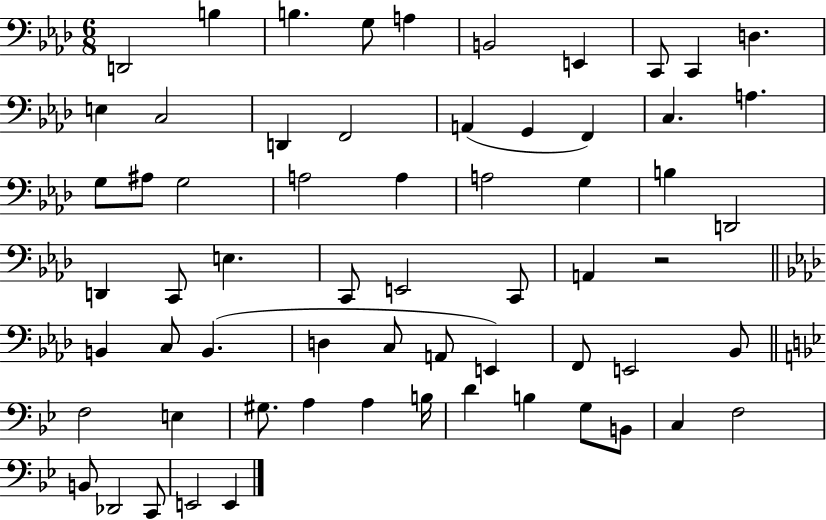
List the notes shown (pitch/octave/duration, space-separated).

D2/h B3/q B3/q. G3/e A3/q B2/h E2/q C2/e C2/q D3/q. E3/q C3/h D2/q F2/h A2/q G2/q F2/q C3/q. A3/q. G3/e A#3/e G3/h A3/h A3/q A3/h G3/q B3/q D2/h D2/q C2/e E3/q. C2/e E2/h C2/e A2/q R/h B2/q C3/e B2/q. D3/q C3/e A2/e E2/q F2/e E2/h Bb2/e F3/h E3/q G#3/e. A3/q A3/q B3/s D4/q B3/q G3/e B2/e C3/q F3/h B2/e Db2/h C2/e E2/h E2/q